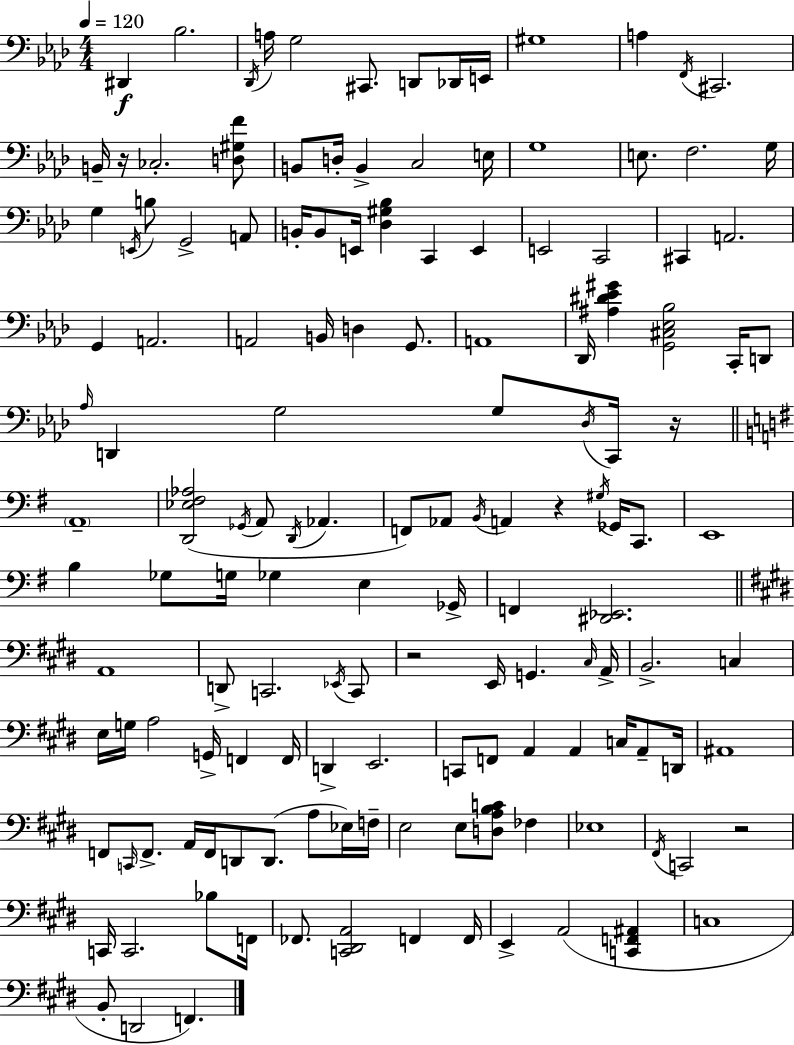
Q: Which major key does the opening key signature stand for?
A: Ab major